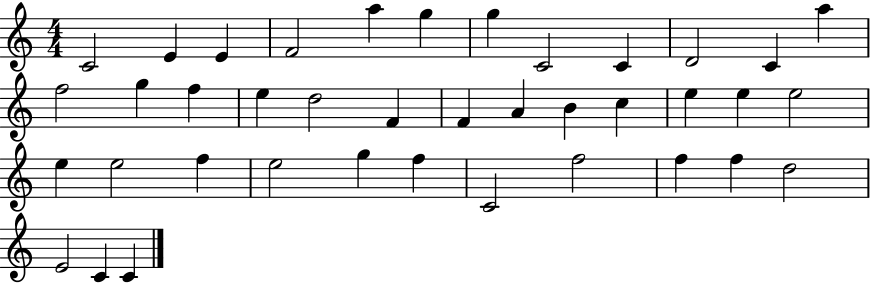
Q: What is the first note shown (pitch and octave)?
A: C4